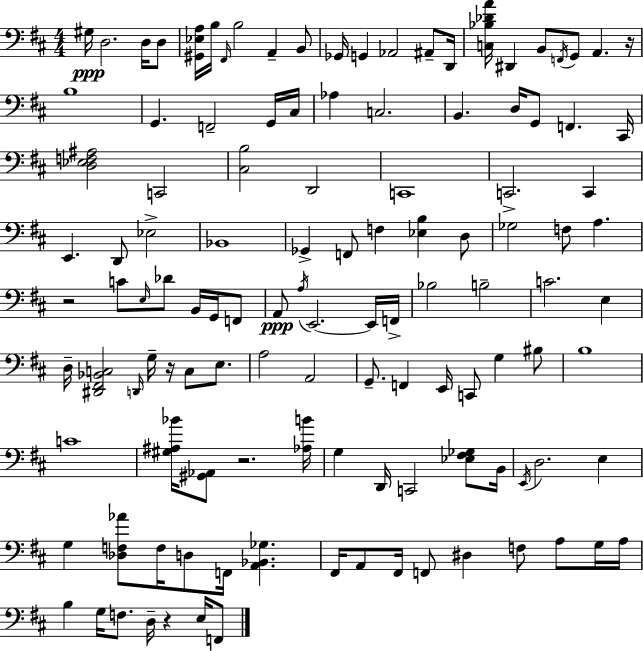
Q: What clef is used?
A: bass